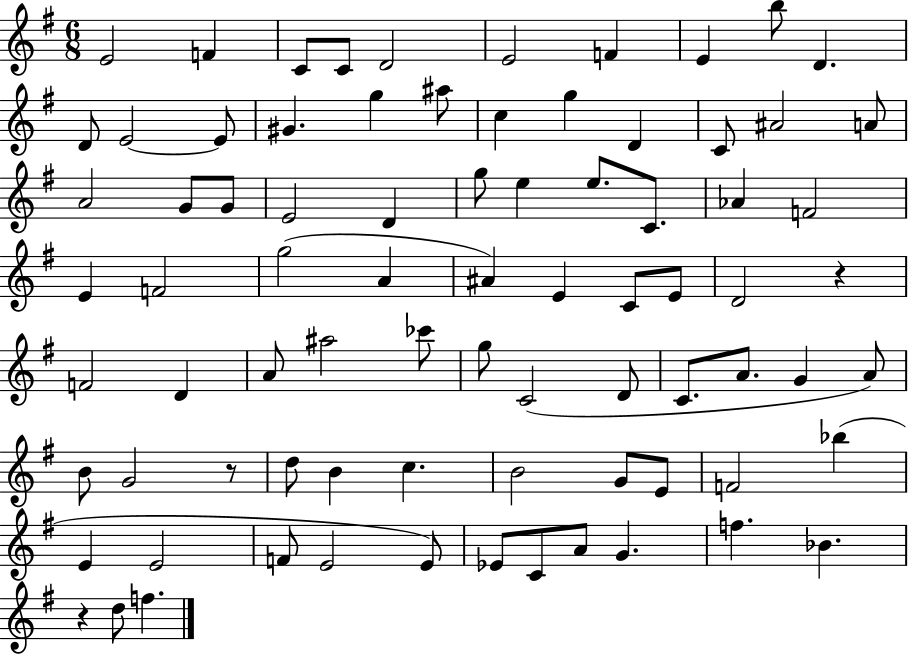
X:1
T:
M:6/8
L:1/8
K:G
E4 =F2 | C C D4 | E4 =F2 | E2 b D3 |
D E4- E | ^G3 =g2 ^a | c2 g2 D2 | C ^A4 =A |
A4 G G | E4 D2 | g e2 e3/2 C3/2 | _A2 =F4 |
E2 =F4 | (g4 A2 | ^A2) E2 C E | D4 z2 |
=F4 D2 | A ^a4 _c' | g (C4 D | C3/2 A3/2 G2 A) |
B G4 z | d B2 c3 | B4 G E | =F4 (_b2 |
E2 E4 | =F E4 E) | _E C A G3 | =f3 _B3 |
z2 d =f3 |]